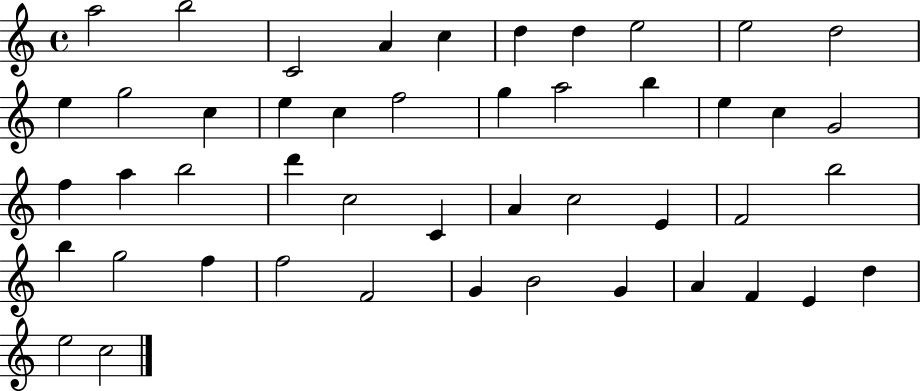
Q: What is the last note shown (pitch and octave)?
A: C5